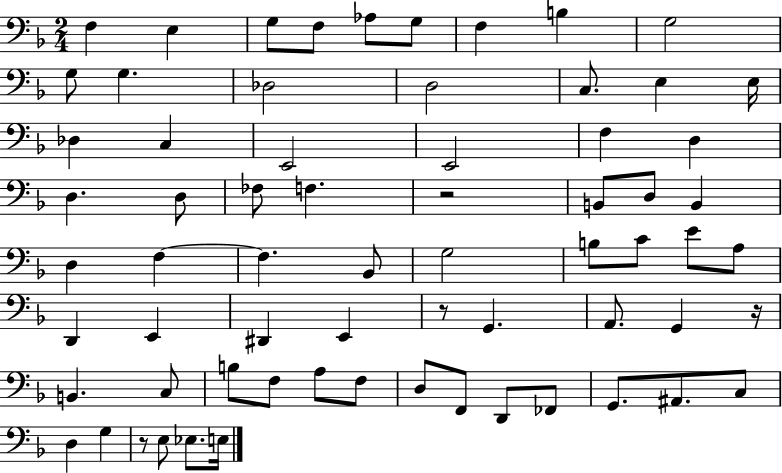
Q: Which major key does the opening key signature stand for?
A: F major